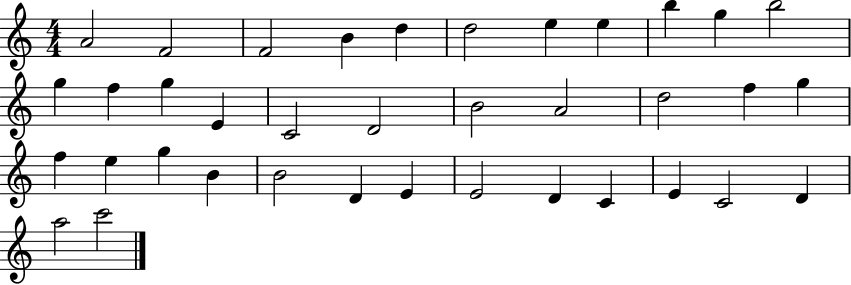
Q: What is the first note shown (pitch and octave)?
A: A4